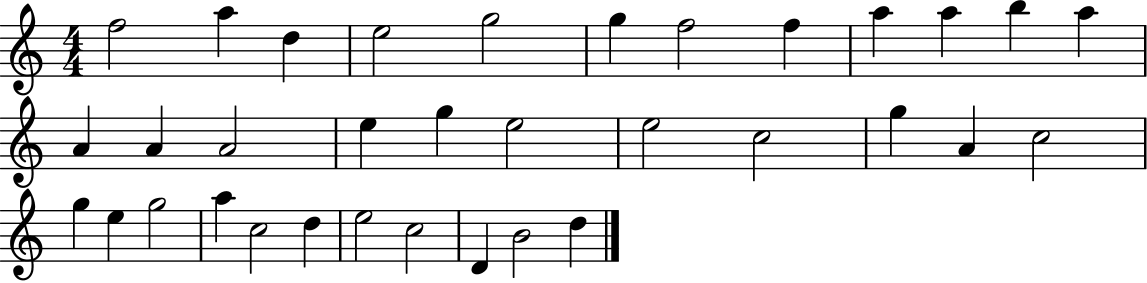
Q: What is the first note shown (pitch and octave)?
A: F5